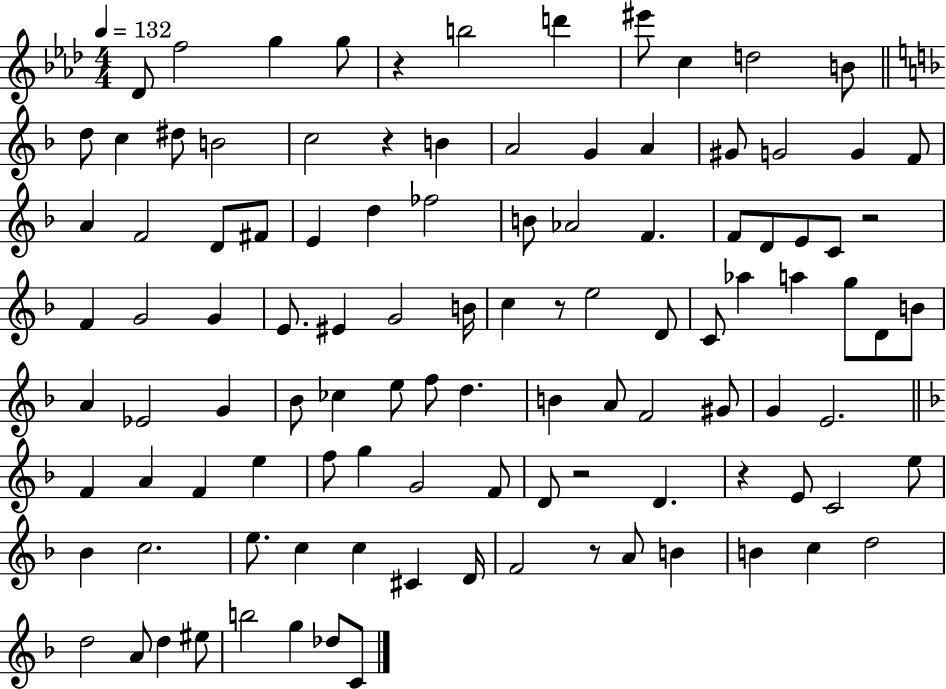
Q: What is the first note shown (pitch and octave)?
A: Db4